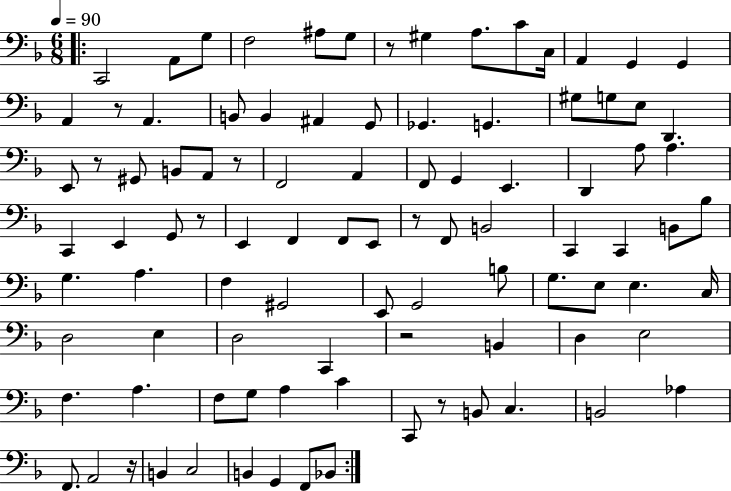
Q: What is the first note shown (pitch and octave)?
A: C2